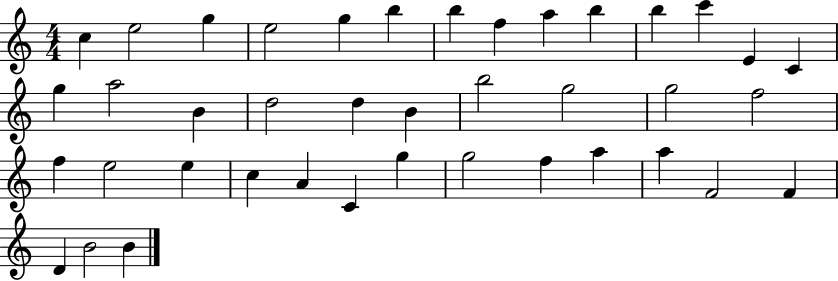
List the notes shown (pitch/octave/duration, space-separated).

C5/q E5/h G5/q E5/h G5/q B5/q B5/q F5/q A5/q B5/q B5/q C6/q E4/q C4/q G5/q A5/h B4/q D5/h D5/q B4/q B5/h G5/h G5/h F5/h F5/q E5/h E5/q C5/q A4/q C4/q G5/q G5/h F5/q A5/q A5/q F4/h F4/q D4/q B4/h B4/q